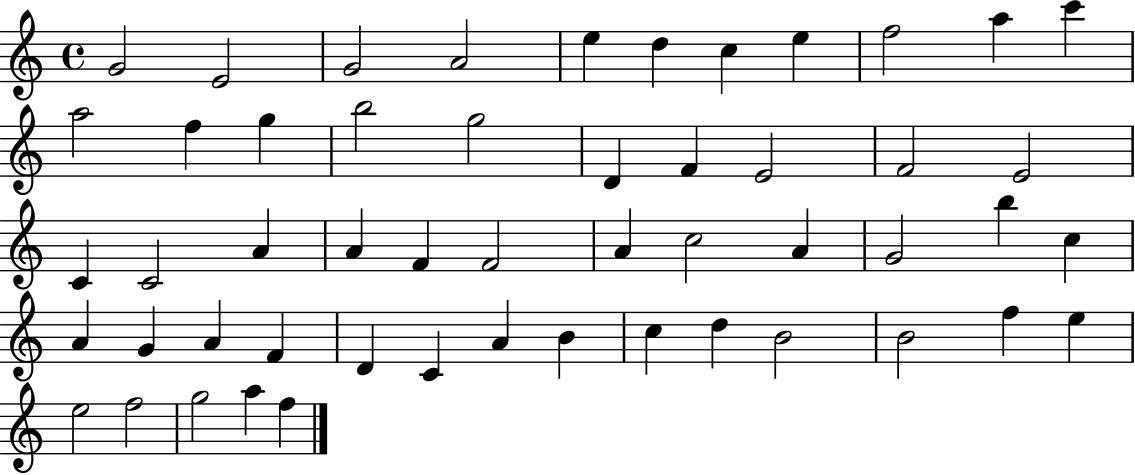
G4/h E4/h G4/h A4/h E5/q D5/q C5/q E5/q F5/h A5/q C6/q A5/h F5/q G5/q B5/h G5/h D4/q F4/q E4/h F4/h E4/h C4/q C4/h A4/q A4/q F4/q F4/h A4/q C5/h A4/q G4/h B5/q C5/q A4/q G4/q A4/q F4/q D4/q C4/q A4/q B4/q C5/q D5/q B4/h B4/h F5/q E5/q E5/h F5/h G5/h A5/q F5/q